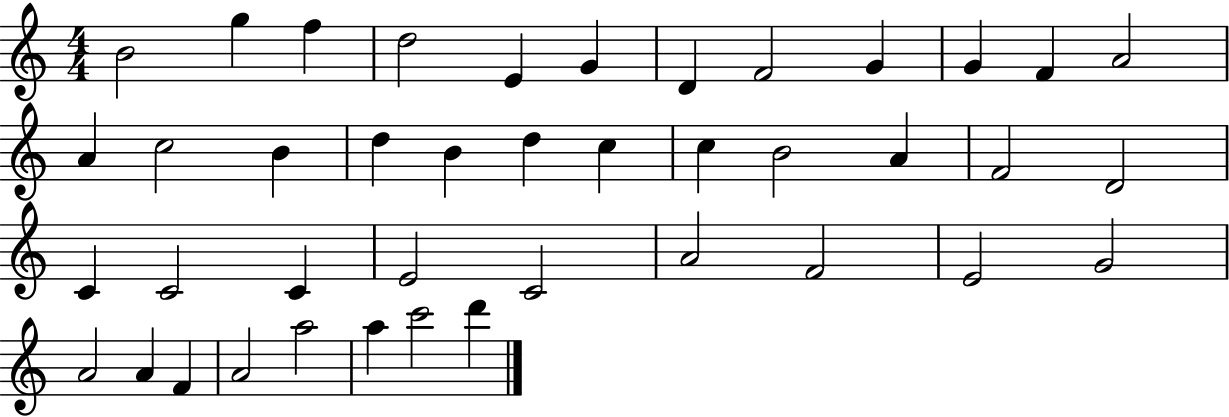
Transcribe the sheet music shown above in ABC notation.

X:1
T:
M:4/4
L:1/8
K:C
B4 g2 f2 | d4 E2 G2 | D2 F4 G2 | G2 F2 A4 |
A2 c4 B2 | d2 B2 d2 c2 | c2 B4 A2 | F4 D4 |
C2 C4 C2 | E4 C4 | A4 F4 | E4 G4 |
A4 A2 F2 | A4 a4 | a2 c'4 d'2 |]